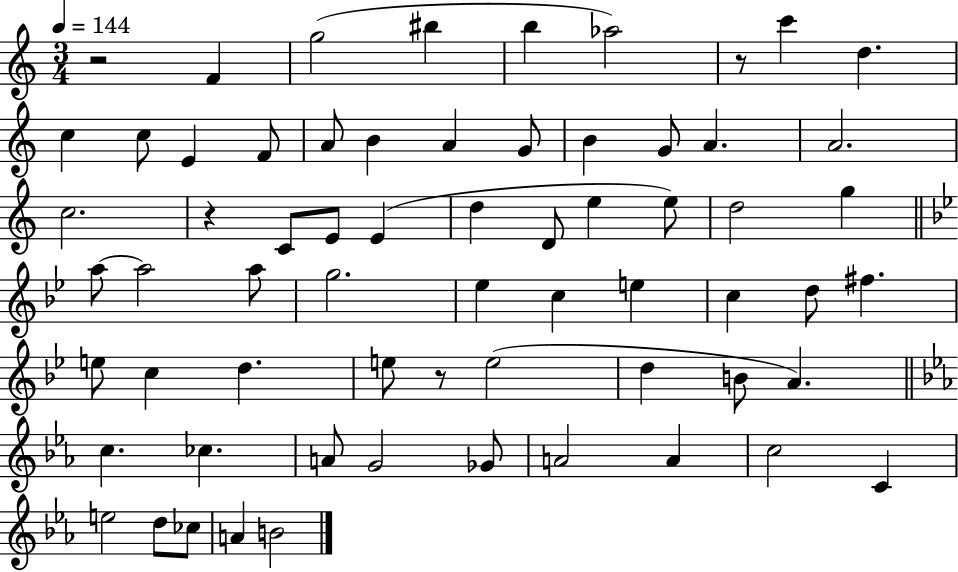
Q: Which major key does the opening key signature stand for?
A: C major